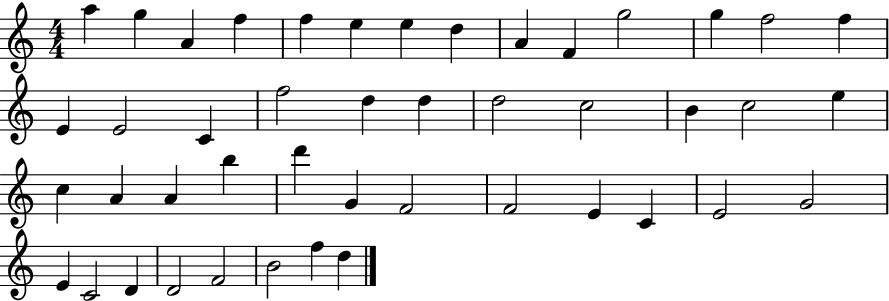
X:1
T:
M:4/4
L:1/8
K:C
a2 g2 A2 f2 | f2 e2 e2 d2 | A2 F2 g4 | g2 f4 f2 |
E2 E4 C2 | f4 d2 d2 | d4 c4 | B2 c4 e2 |
c2 A2 A2 b2 | d'2 G2 F4 | F4 E2 C2 | E4 G4 |
E2 C4 D2 | D4 F4 | B4 f2 d2 |]